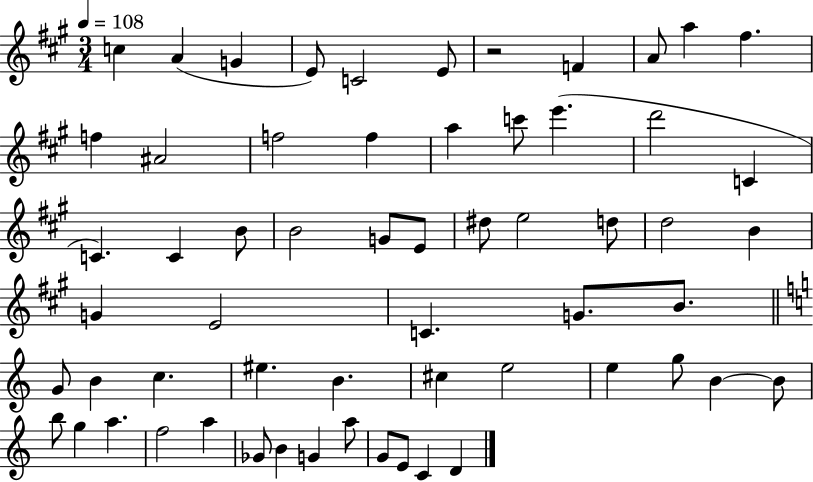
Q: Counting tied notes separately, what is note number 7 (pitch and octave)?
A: F4